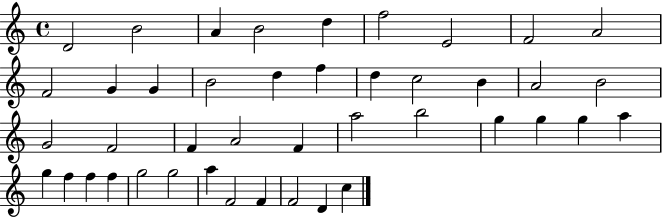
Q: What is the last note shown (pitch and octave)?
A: C5